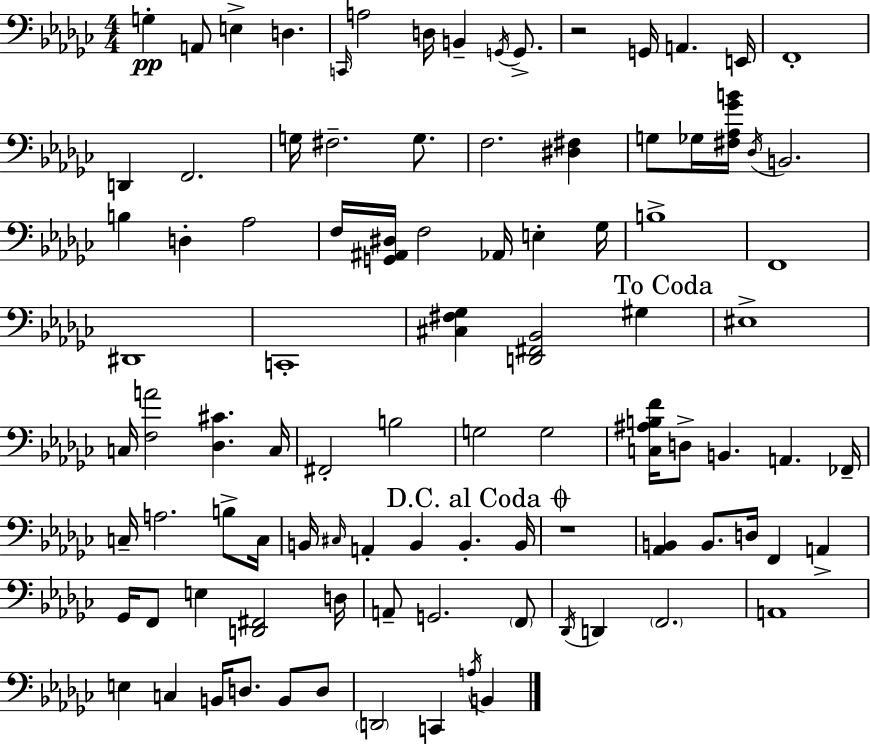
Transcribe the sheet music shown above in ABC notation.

X:1
T:
M:4/4
L:1/8
K:Ebm clef=bass
!pp!.=G,2 =A,, !accent!=E,2 =D,3 | {=C,,/2} =A,4 =D,/2 !tenuto!=B,,2 {/=G,,/2} !accent!=G,,3/2 | z4 =G,,/2 =A,,3 =E,,/2 | .F,,8 |
=D,,2 F,,6 | =G,/2 !tenuto!^F,6 =G,3/2 | F,6 [^D,^F,]2 | =G, _G,/2 [^F,A,_G=B]/2 {/D,/2} =B,,6 |
=B,2 .=D,2 A,4 | F,/2 [=G,,^A,,^D,]/2 F,4 _A,,/2 .=E,2 _G,/2 | !accent!=B,8 | F,,8 |
^D,,8 | .=C,,8 | [^C,^F,G,]2 [=D,,^F,,B,,]4 ^G,2 "^To Coda"| !accent!^E,8 |
=C,/2 [F,=A]4 [D,^C]3 =C,/2 | .^F,,4 =B,4 | =G,4 =G,4 | [=C,^A,=B,F]/2 !accent!=D, =B,,3 =A,,3 !tenuto!_F,,/2 |
!tenuto!=C,/2 =A,6 !accent!=B, =C,/2 | =B,,/2 {^C,/2} .=A,,2 =B,,2 .=B,,3 =B,,/2 "^D.C. al Coda"| !coda!z8 | [A,,=B,,]2 =B,,3/2 =D,/2 F,,2 !accent!=A,,2 |
G,,/2 F,, =E,2 [=D,,^F,,]4 =D,/2 | !tenuto!=A,, =G,,6 F,, | {/D,,/2} =D,,2 F,,6 | =A,,8 |
=E,2 =C,2 =B,,/2 =D,3/2 =B,, =D, | =D,,4 =C,,2 {/=A,/2} =B,,2 |]